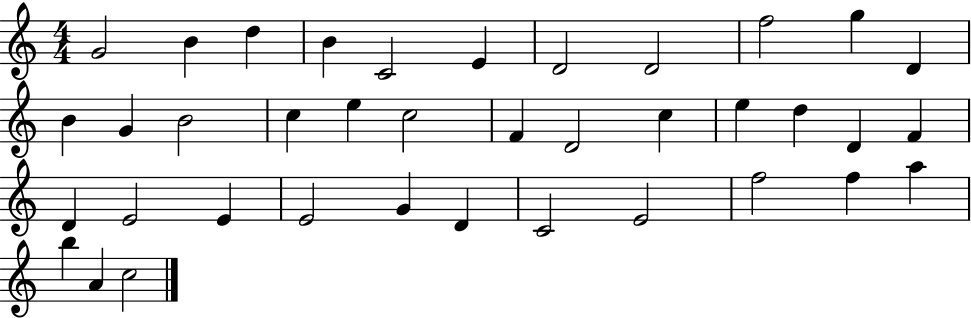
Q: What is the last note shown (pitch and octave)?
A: C5